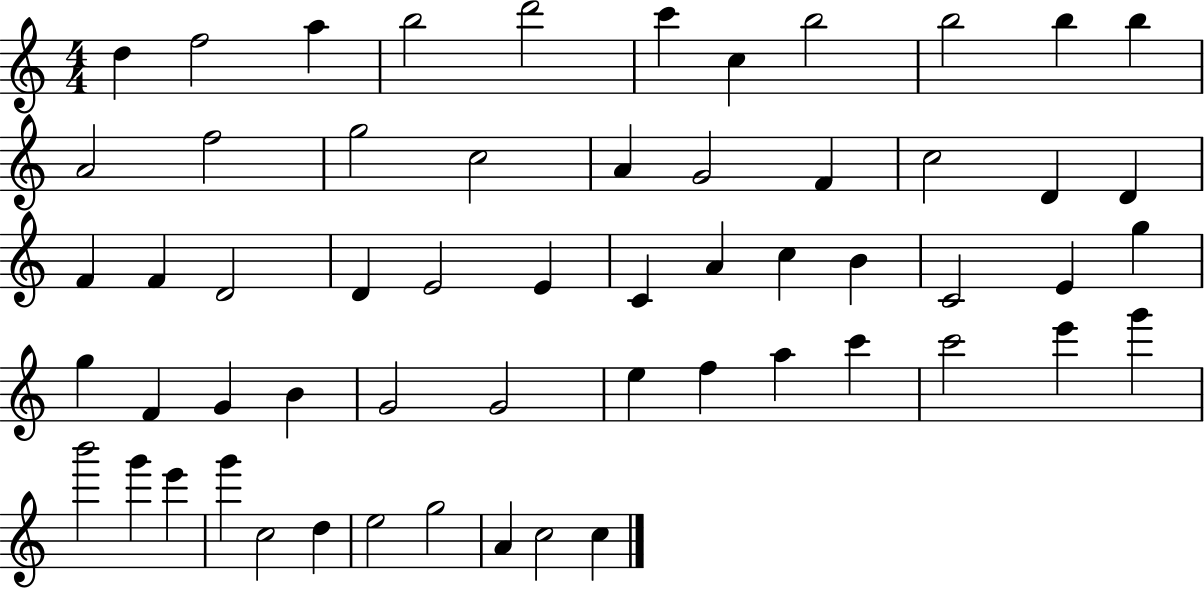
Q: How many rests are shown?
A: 0